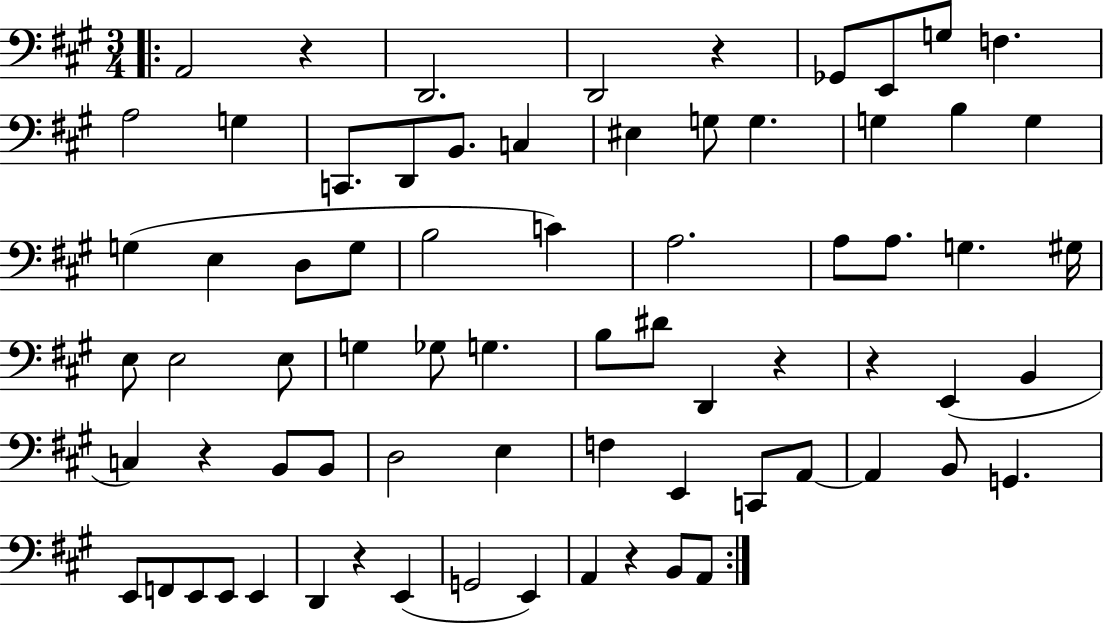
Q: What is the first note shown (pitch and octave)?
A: A2